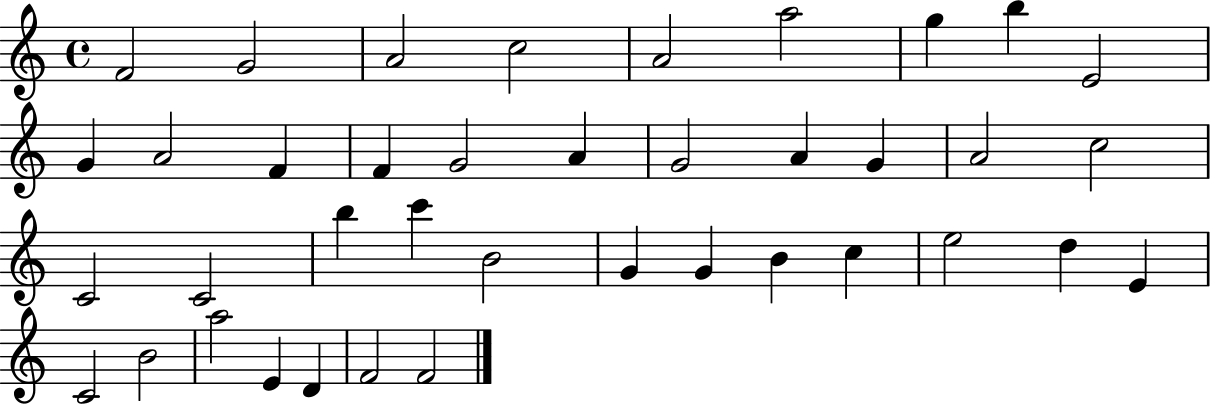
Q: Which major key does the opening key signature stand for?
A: C major